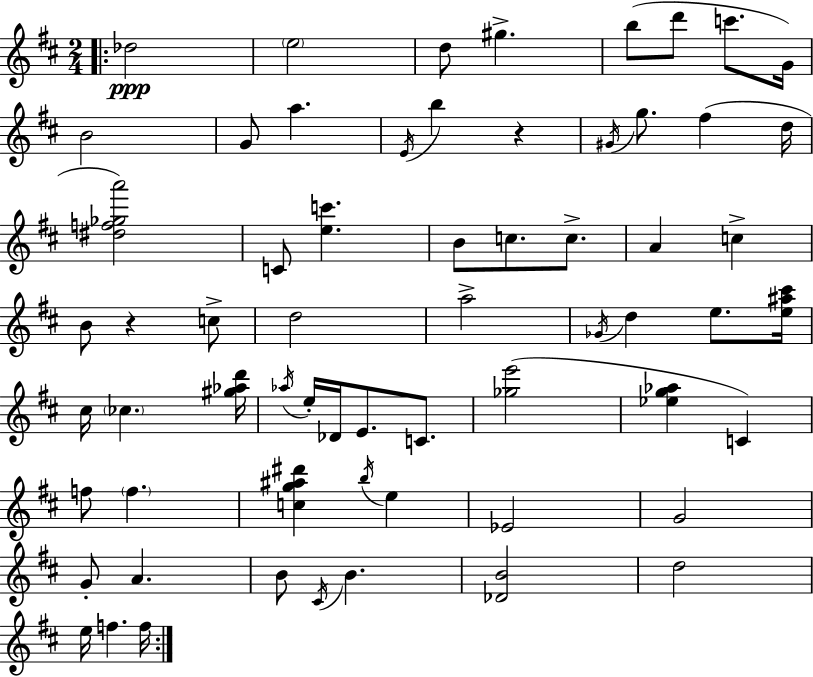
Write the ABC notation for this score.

X:1
T:
M:2/4
L:1/8
K:D
|: !ppp!_d4 | e4 | d !accent!^g3 | (b d' =c'3/2 G/2) |
B4 | G a3 | {/E/2} b2 z2 | {/^G/2} =g3/2 (f2 d/2 |
[^d=f_ga']4) | =C [e=c']3 | B =c3/2 !accent!=c3/2 | A2 !accent!=c2 |
B z2 !accent!=c | d4 | !accent!a4 | {/_G/2} d2 e3/2 [e^ac']/2 |
c/2 _c3 [^g_ad']/2 | {/_a/2} .e/2 _D/2 E3/2 =C3/2 | ([_ge']4 | [_eg_a]2 =C2) |
=f =f3 | [=cg^a^d']2 {/b/2} e2 | _E4 | G4 |
.G A3 | B {/C/2} B3 | [_DB]4 | d4 |
e/2 =f3 =f/2 :|